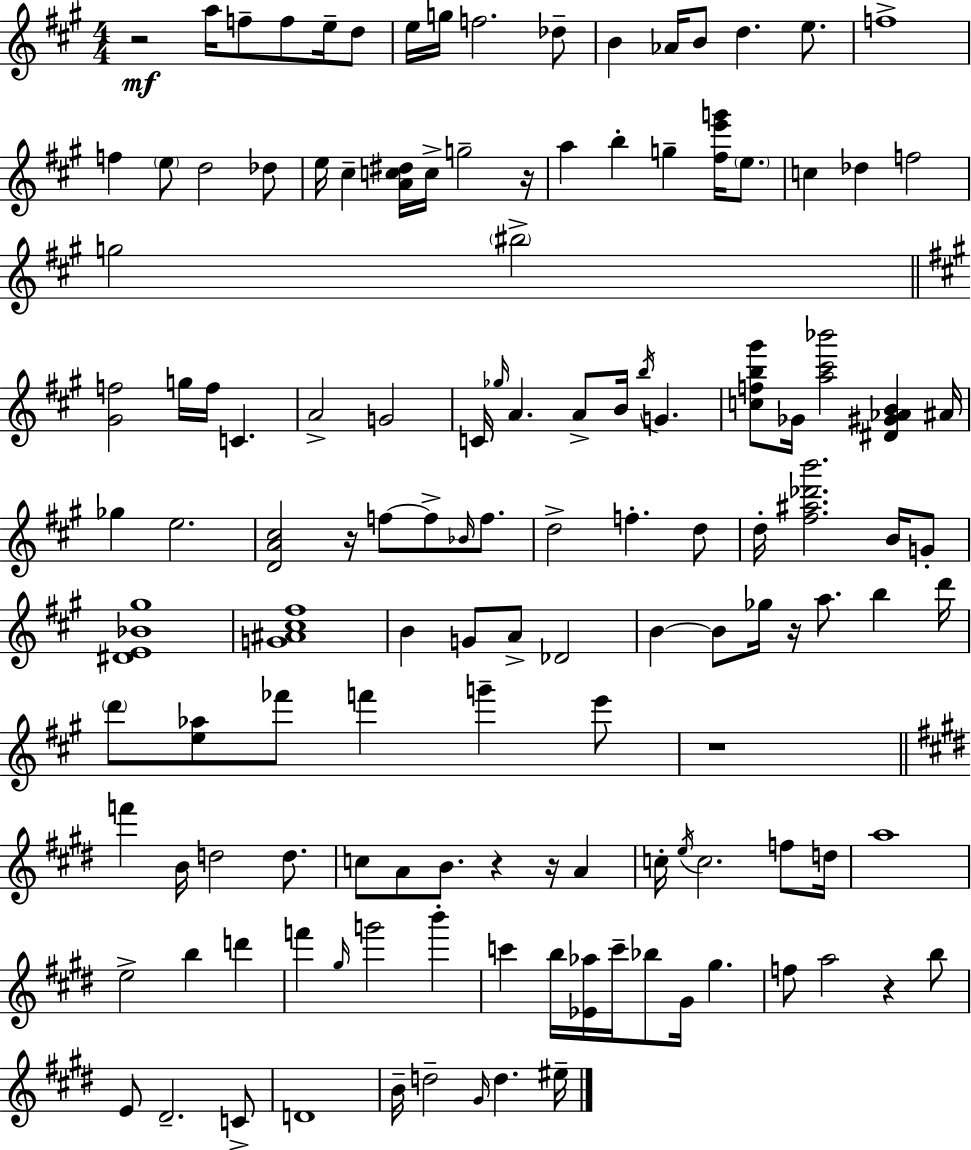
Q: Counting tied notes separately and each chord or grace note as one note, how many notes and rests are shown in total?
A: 132